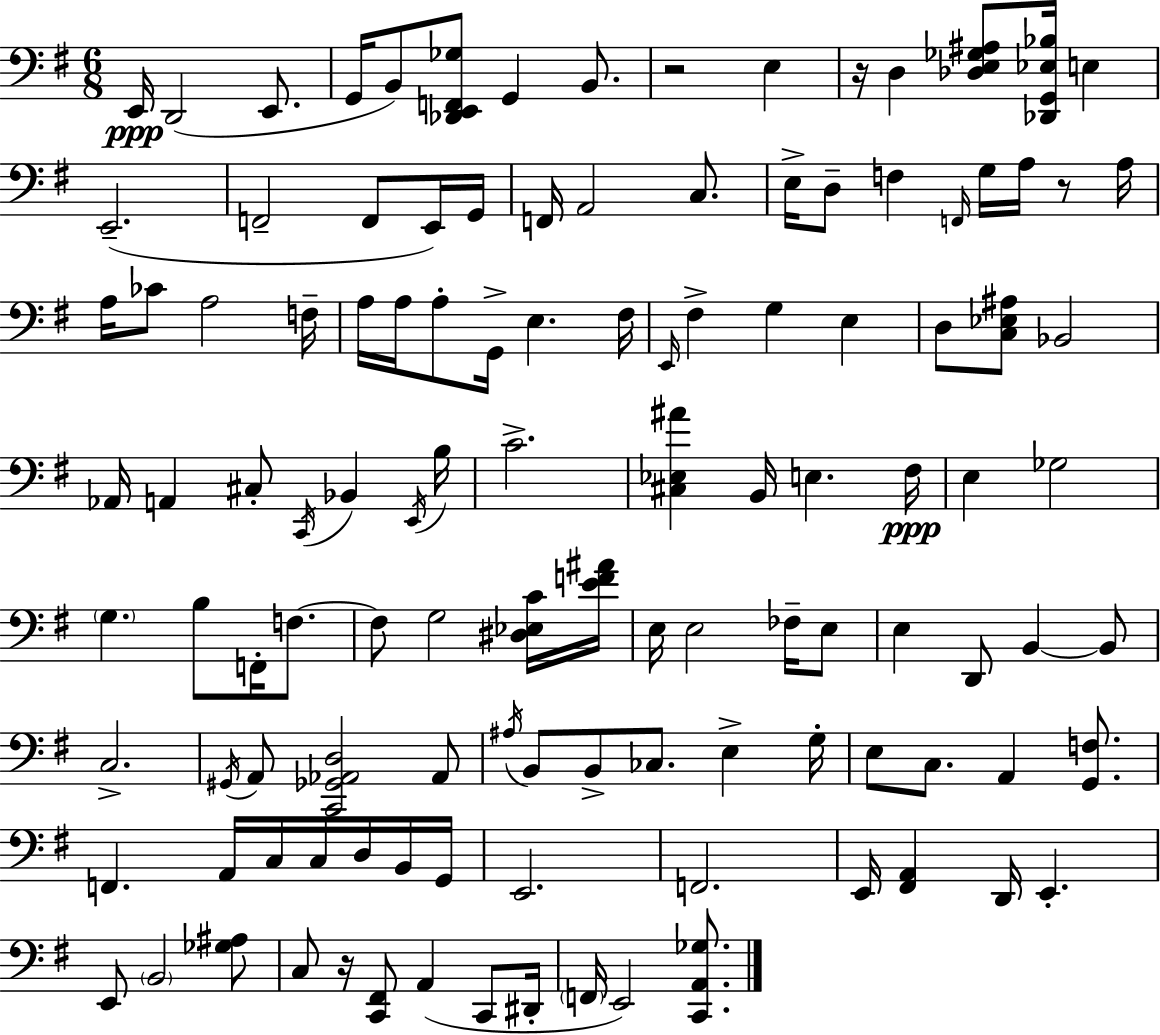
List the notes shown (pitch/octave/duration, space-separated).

E2/s D2/h E2/e. G2/s B2/e [Db2,E2,F2,Gb3]/e G2/q B2/e. R/h E3/q R/s D3/q [Db3,E3,Gb3,A#3]/e [Db2,G2,Eb3,Bb3]/s E3/q E2/h. F2/h F2/e E2/s G2/s F2/s A2/h C3/e. E3/s D3/e F3/q {F2/s} G3/s A3/s R/e A3/s A3/s Cb4/e A3/h F3/s A3/s A3/s A3/e G2/s E3/q. F#3/s {E2/s} F#3/q G3/q E3/q D3/e [C3,Eb3,A#3]/e Bb2/h Ab2/s A2/q C#3/e {C2/s} Bb2/q {E2/s} B3/s C4/h. [C#3,Eb3,A#4]/q B2/s E3/q. F#3/s E3/q Gb3/h G3/q. B3/e F2/s F3/e. F3/e G3/h [D#3,Eb3,C4]/s [E4,F4,A#4]/s E3/s E3/h Fb3/s E3/e E3/q D2/e B2/q B2/e C3/h. {G#2/s} A2/e [C2,Gb2,Ab2,D3]/h Ab2/e {A#3/s} B2/e B2/e Cb3/e. E3/q G3/s E3/e C3/e. A2/q [G2,F3]/e. F2/q. A2/s C3/s C3/s D3/s B2/s G2/s E2/h. F2/h. E2/s [F#2,A2]/q D2/s E2/q. E2/e B2/h [Gb3,A#3]/e C3/e R/s [C2,F#2]/e A2/q C2/e D#2/s F2/s E2/h [C2,A2,Gb3]/e.